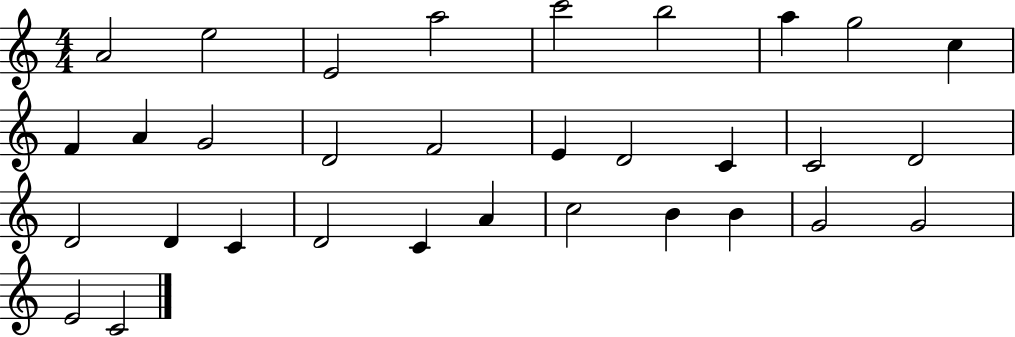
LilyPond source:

{
  \clef treble
  \numericTimeSignature
  \time 4/4
  \key c \major
  a'2 e''2 | e'2 a''2 | c'''2 b''2 | a''4 g''2 c''4 | \break f'4 a'4 g'2 | d'2 f'2 | e'4 d'2 c'4 | c'2 d'2 | \break d'2 d'4 c'4 | d'2 c'4 a'4 | c''2 b'4 b'4 | g'2 g'2 | \break e'2 c'2 | \bar "|."
}